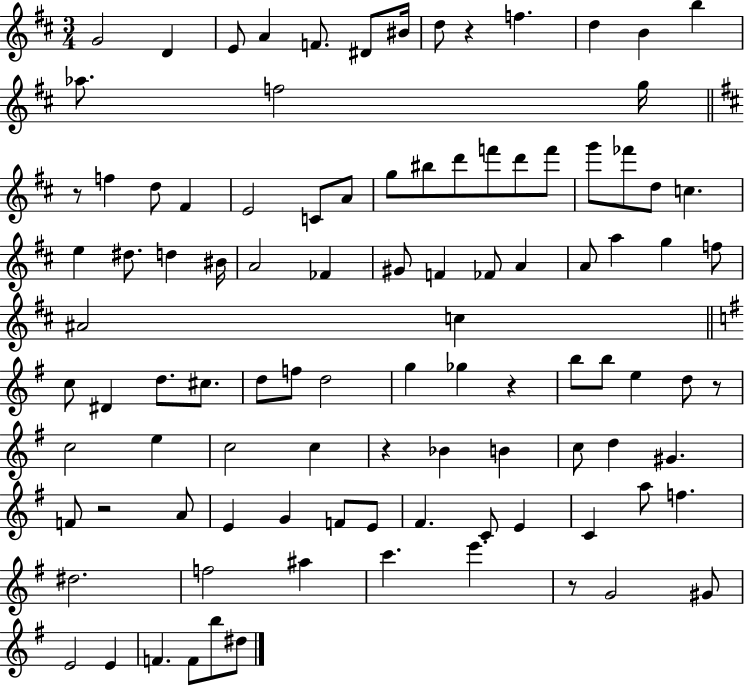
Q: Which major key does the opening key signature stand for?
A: D major